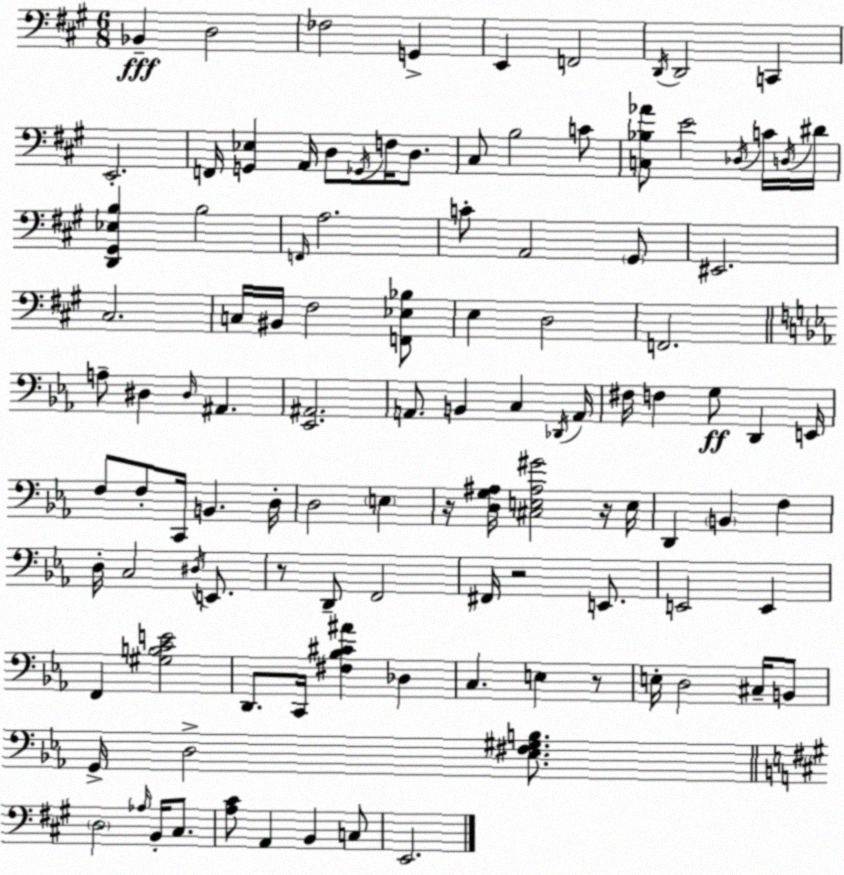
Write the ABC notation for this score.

X:1
T:
M:6/8
L:1/8
K:A clef=bass
!fff!!tenuto!_B,,2 D,4 | _F,4 !accent!=G,,2 | E,,2 =F,,4 | {/D,,/2} D,,4 =C,,2 |
.E,,6 | =F,,/2 [=G,,_E,]2 A,,/2 D, {/_G,,/2} =F,/2 D,3/2 | C, B,4 =C | [=C,_B,_A] E4 {/_D,/2} =C/2 {/=D,/2} ^D/2 |
[D,,G,,_E,B,]2 B,4 | {=F,,/2} A,6 | .=C A,,4 G,, | ^E,,6 |
C,6 | =C,/2 ^B,,/2 F,4 [=F,,_E,_B,] | E,2 D,4 | =F,,6 ||
K:Eb clef=bass
!tenuto!=A, ^D,2 {^D,/2} ^A,,3 | [E,,^A,,]6 | =A,,3/2 =B,,2 C,2 {/_D,,/2} =A,,/2 | ^F,/2 =F,2 !ff!G, D,,2 =E,,/2 |
F, .F, C,,/2 =B,,3 .D,/2 | D,4 =E,2 | z/2 [D,G,^A,]/2 [^C,=E,^A,^G]4 z/2 =E,/2 | D,,2 =B,,2 F,2 |
.D,/2 C,4 {/^D,/2} =E,,3/2 | z !tenuto!D,, F,,4 | ^F,,/2 z4 =E,,3/2 | =E,,4 =E,,2 |
F,,2 [^G,=B,C=E]4 | D,,3/2 C,,/2 [^F,B,^C^A]2 _D,2 | C,3 =E,2 z | .=E,/2 D,4 !tenuto!^C,/2 =B,, |
!accent!G,,/2 !accent!D,4 [E,^F,^G,=B,]3/2 ||
K:A clef=bass
D,4 {_A,/2} .B,,/2 C,3/2 | [A,C] A,,2 B,,2 =C, | E,,6 |]